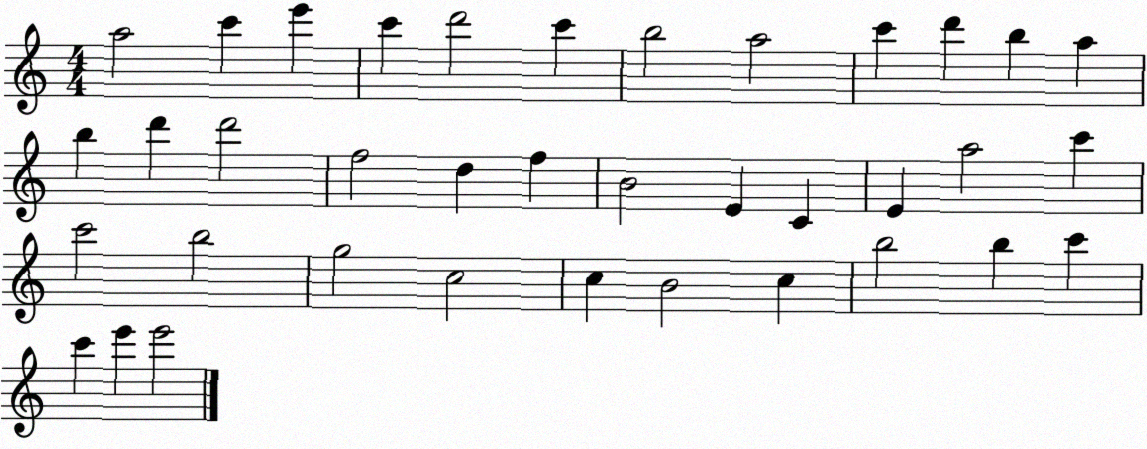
X:1
T:
M:4/4
L:1/8
K:C
a4 c'2 e'2 | c'2 d'4 c'2 | b4 a4 | c'2 d'2 b2 a2 |
b2 d'2 d'4 | f4 d2 f2 | B4 E2 C2 | E2 a4 c'2 |
c'4 b4 | g4 c4 | c2 B4 c2 | b4 b2 c'2 |
c'2 e'2 e'4 |]